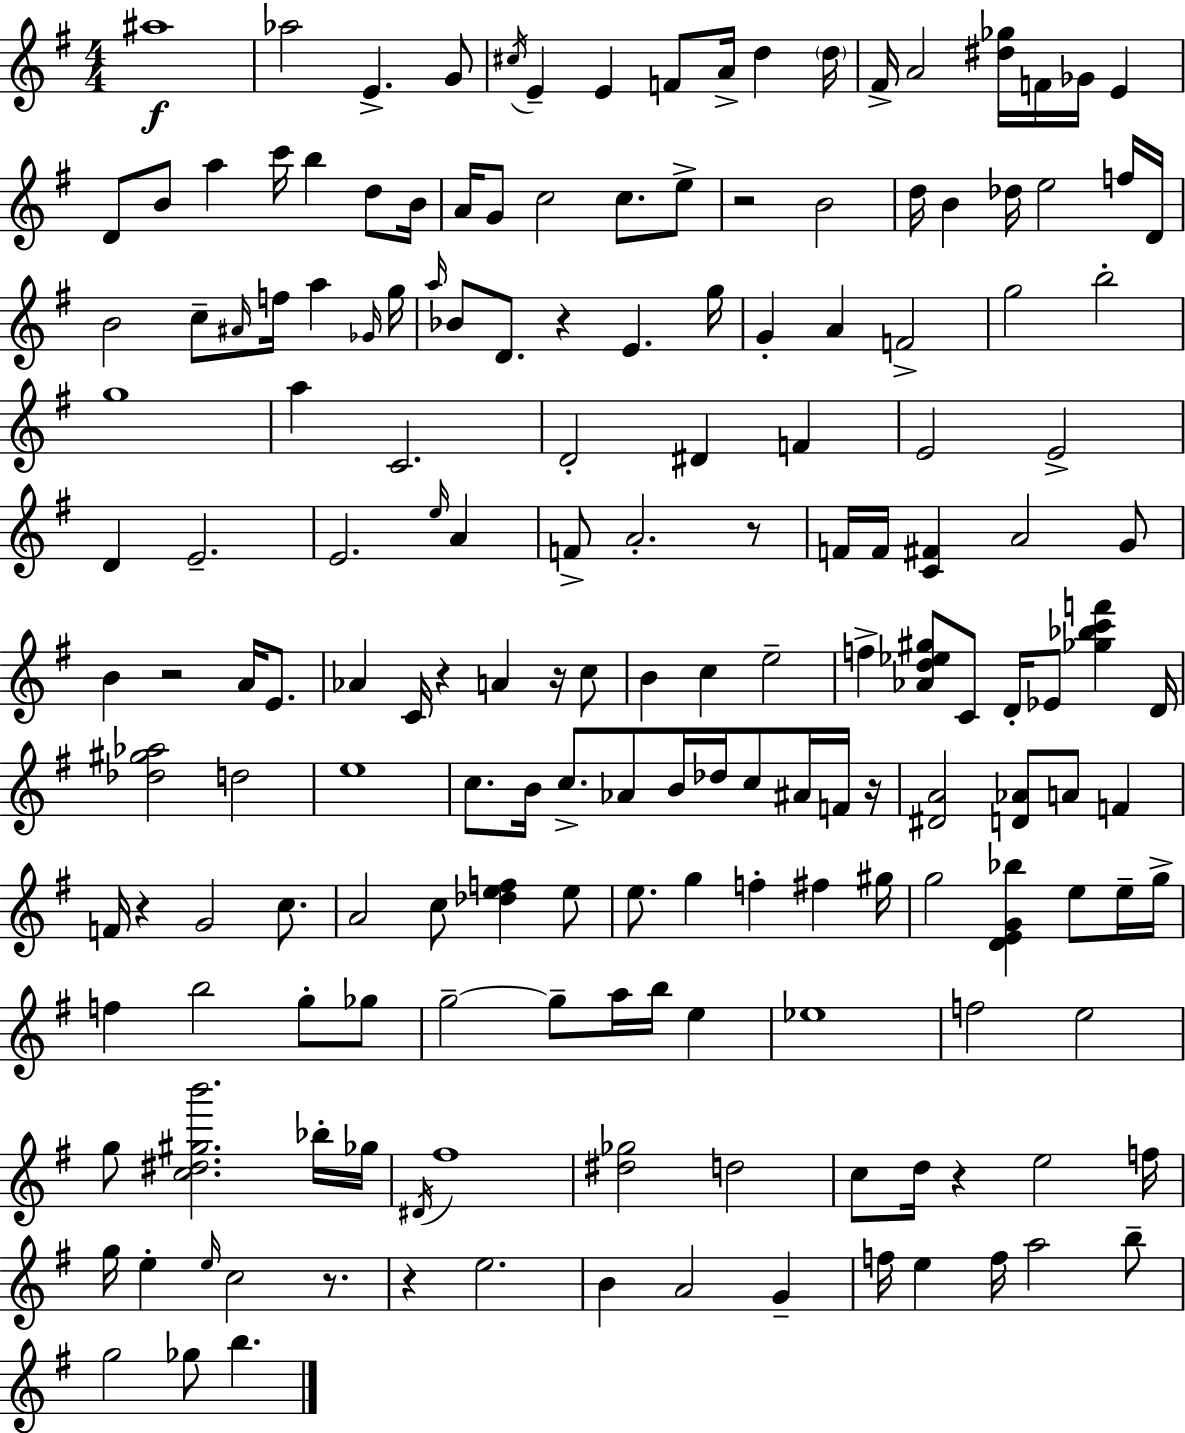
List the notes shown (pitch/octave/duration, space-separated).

A#5/w Ab5/h E4/q. G4/e {C#5/s} E4/q E4/q F4/e A4/s D5/q D5/s F#4/s A4/h [D#5,Gb5]/s F4/s Gb4/s E4/q D4/e B4/e A5/q C6/s B5/q D5/e B4/s A4/s G4/e C5/h C5/e. E5/e R/h B4/h D5/s B4/q Db5/s E5/h F5/s D4/s B4/h C5/e {A#4/s} F5/s A5/q {Gb4/s} G5/s {A5/s} Bb4/e D4/e. R/q E4/q. G5/s G4/q A4/q F4/h G5/h B5/h G5/w A5/q C4/h. D4/h D#4/q F4/q E4/h E4/h D4/q E4/h. E4/h. {E5/s} A4/q F4/e A4/h. R/e F4/s F4/s [C4,F#4]/q A4/h G4/e B4/q R/h A4/s E4/e. Ab4/q C4/s R/q A4/q R/s C5/e B4/q C5/q E5/h F5/q [Ab4,D5,Eb5,G#5]/e C4/e D4/s Eb4/e [Gb5,Bb5,C6,F6]/q D4/s [Db5,G#5,Ab5]/h D5/h E5/w C5/e. B4/s C5/e. Ab4/e B4/s Db5/s C5/e A#4/s F4/s R/s [D#4,A4]/h [D4,Ab4]/e A4/e F4/q F4/s R/q G4/h C5/e. A4/h C5/e [Db5,E5,F5]/q E5/e E5/e. G5/q F5/q F#5/q G#5/s G5/h [D4,E4,G4,Bb5]/q E5/e E5/s G5/s F5/q B5/h G5/e Gb5/e G5/h G5/e A5/s B5/s E5/q Eb5/w F5/h E5/h G5/e [C5,D#5,G#5,B6]/h. Bb5/s Gb5/s {D#4/s} F#5/w [D#5,Gb5]/h D5/h C5/e D5/s R/q E5/h F5/s G5/s E5/q {E5/s} C5/h R/e. R/q E5/h. B4/q A4/h G4/q F5/s E5/q F5/s A5/h B5/e G5/h Gb5/e B5/q.